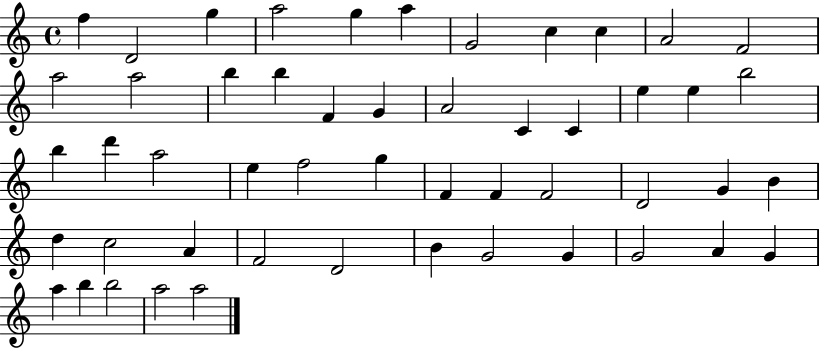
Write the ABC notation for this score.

X:1
T:
M:C
L:1/8
K:C
f2 D4 g2 | a4 g2 a2 | G4 c2 c2 | A4 F4 |
a4 a4 | b2 b2 F2 G2 | A4 C2 C2 | e2 e2 b4 |
b2 d'2 a4 | e2 f4 g2 | F2 F2 F4 | D4 G2 B2 |
d2 c4 A2 | F4 D4 | B2 G4 G2 | G4 A2 G2 |
a2 b2 b4 | a4 a4 |]